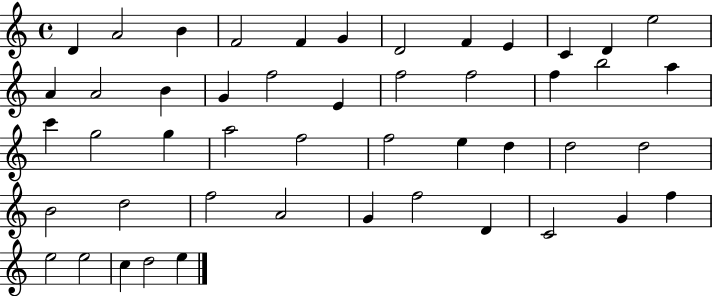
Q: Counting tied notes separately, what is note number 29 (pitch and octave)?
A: F5